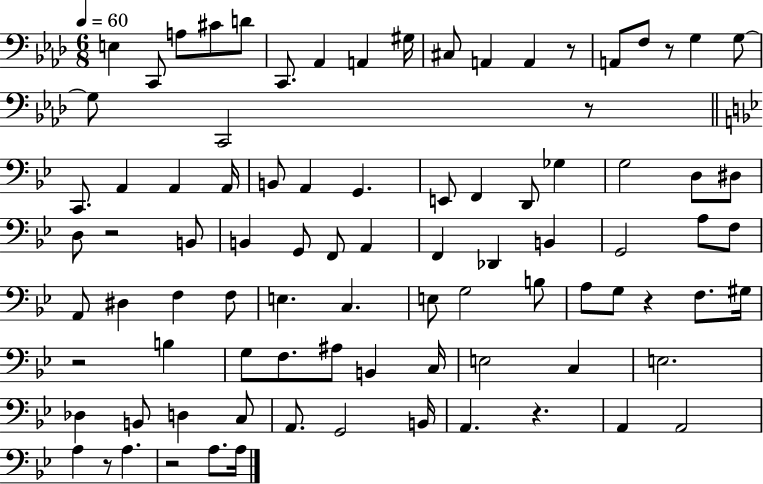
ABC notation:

X:1
T:
M:6/8
L:1/8
Q:1/4=60
K:Ab clef=bass
=E,2 C,, =A, ^C =D | C,,3/2 A,,2 =A,,2 ^G,/2 | ^C, =A,,2 =A,,2 z | =A,, F, z G,2 G,- |
G, C,,4 z ||
K:Bb clef=bass
C,,3/2 A,,2 A,,2 A,,/2 | =B,, A,,2 G,,3 | =E,, F,,2 D,, _G,2 | G,4 D, ^D, |
D, z4 =B,, | =B,,2 G,, F,, A,,2 | F,,2 _D,,2 =B,,2 | G,,4 A, F, |
A,, ^D,2 F,2 F, | =E,3 C,3 | =E, G,4 =B, | A, G, z2 F,3/2 ^G,/2 |
z4 =B,2 | G, F,3/2 ^A, =B,,2 C,/2 | =E,4 C,2 | =E,6 |
_D,2 =B,, =D,2 C, | A,,3/2 G,,4 =B,,/2 | A,,3 z3 | A,,2 A,,4 |
A,2 z A,3 | z4 A,3/2 A,/2 |]